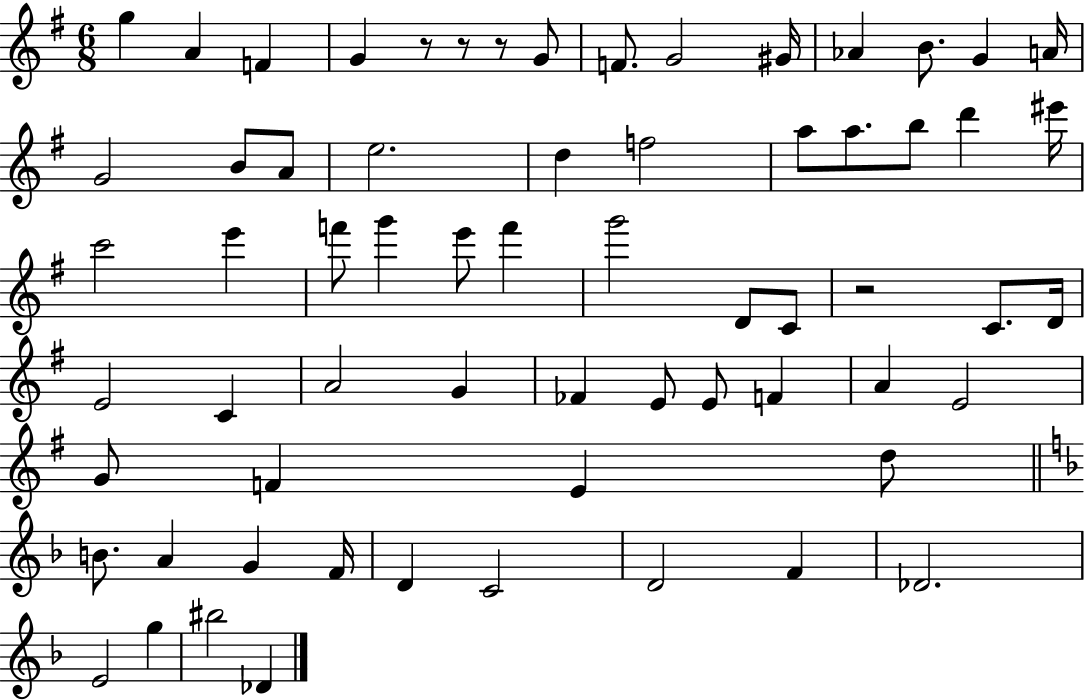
G5/q A4/q F4/q G4/q R/e R/e R/e G4/e F4/e. G4/h G#4/s Ab4/q B4/e. G4/q A4/s G4/h B4/e A4/e E5/h. D5/q F5/h A5/e A5/e. B5/e D6/q E#6/s C6/h E6/q F6/e G6/q E6/e F6/q G6/h D4/e C4/e R/h C4/e. D4/s E4/h C4/q A4/h G4/q Fb4/q E4/e E4/e F4/q A4/q E4/h G4/e F4/q E4/q D5/e B4/e. A4/q G4/q F4/s D4/q C4/h D4/h F4/q Db4/h. E4/h G5/q B#5/h Db4/q